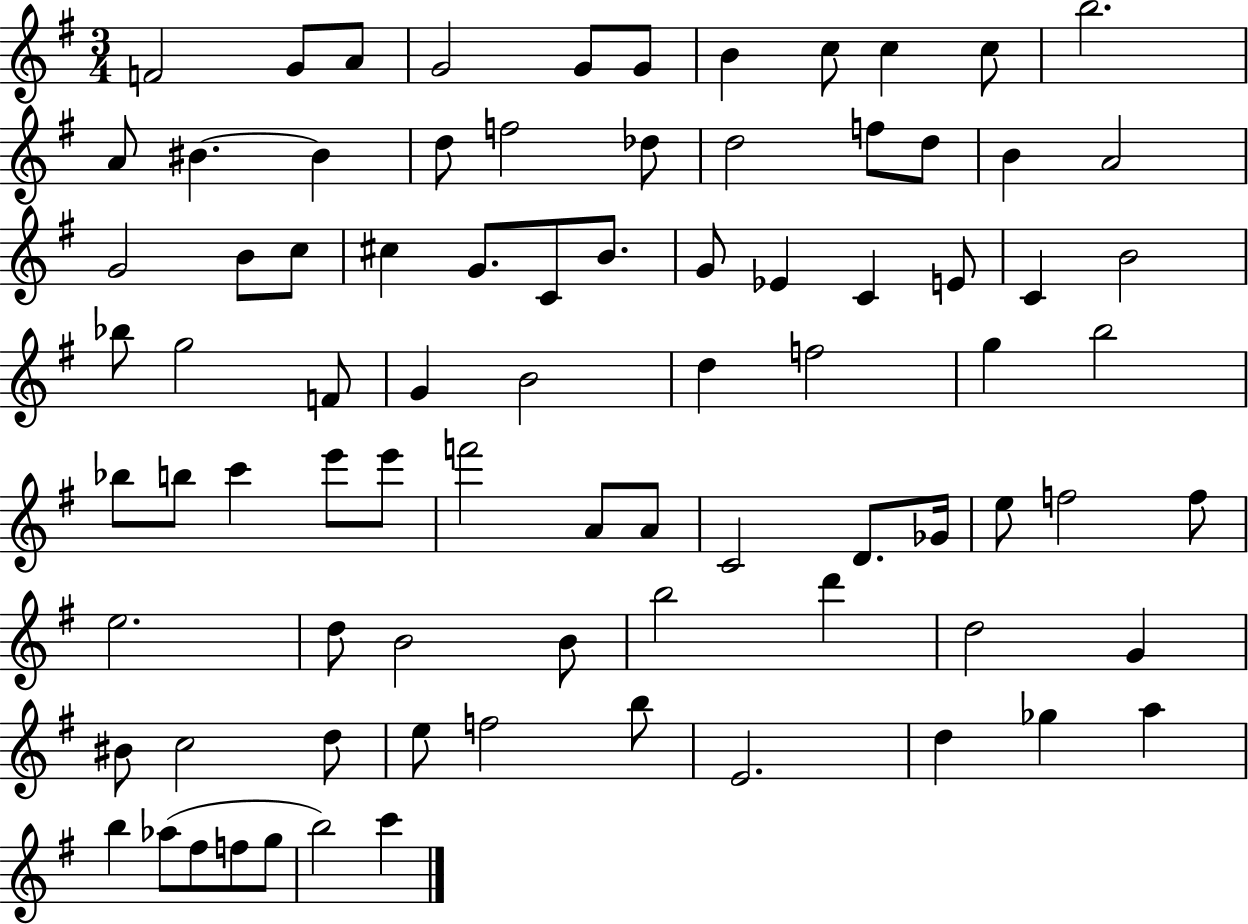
{
  \clef treble
  \numericTimeSignature
  \time 3/4
  \key g \major
  f'2 g'8 a'8 | g'2 g'8 g'8 | b'4 c''8 c''4 c''8 | b''2. | \break a'8 bis'4.~ bis'4 | d''8 f''2 des''8 | d''2 f''8 d''8 | b'4 a'2 | \break g'2 b'8 c''8 | cis''4 g'8. c'8 b'8. | g'8 ees'4 c'4 e'8 | c'4 b'2 | \break bes''8 g''2 f'8 | g'4 b'2 | d''4 f''2 | g''4 b''2 | \break bes''8 b''8 c'''4 e'''8 e'''8 | f'''2 a'8 a'8 | c'2 d'8. ges'16 | e''8 f''2 f''8 | \break e''2. | d''8 b'2 b'8 | b''2 d'''4 | d''2 g'4 | \break bis'8 c''2 d''8 | e''8 f''2 b''8 | e'2. | d''4 ges''4 a''4 | \break b''4 aes''8( fis''8 f''8 g''8 | b''2) c'''4 | \bar "|."
}